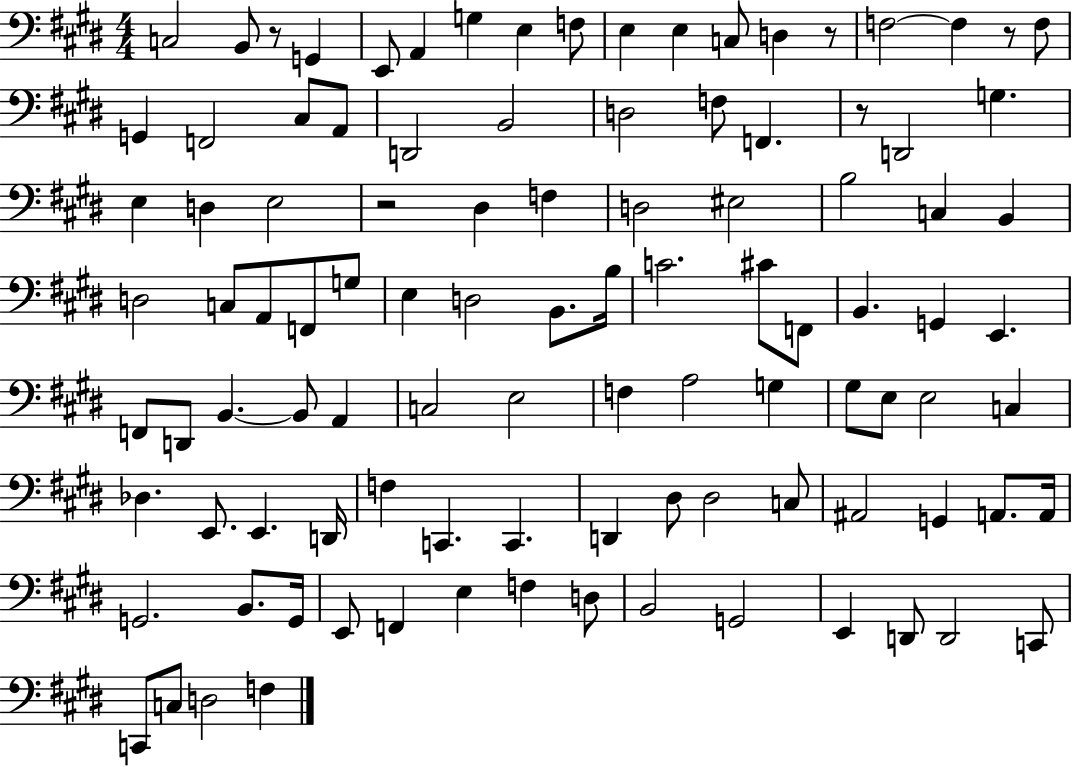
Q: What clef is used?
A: bass